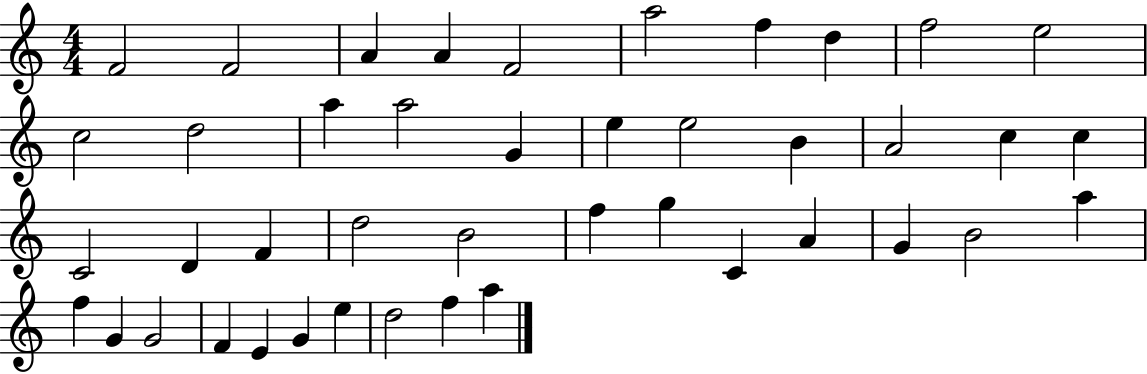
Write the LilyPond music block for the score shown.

{
  \clef treble
  \numericTimeSignature
  \time 4/4
  \key c \major
  f'2 f'2 | a'4 a'4 f'2 | a''2 f''4 d''4 | f''2 e''2 | \break c''2 d''2 | a''4 a''2 g'4 | e''4 e''2 b'4 | a'2 c''4 c''4 | \break c'2 d'4 f'4 | d''2 b'2 | f''4 g''4 c'4 a'4 | g'4 b'2 a''4 | \break f''4 g'4 g'2 | f'4 e'4 g'4 e''4 | d''2 f''4 a''4 | \bar "|."
}